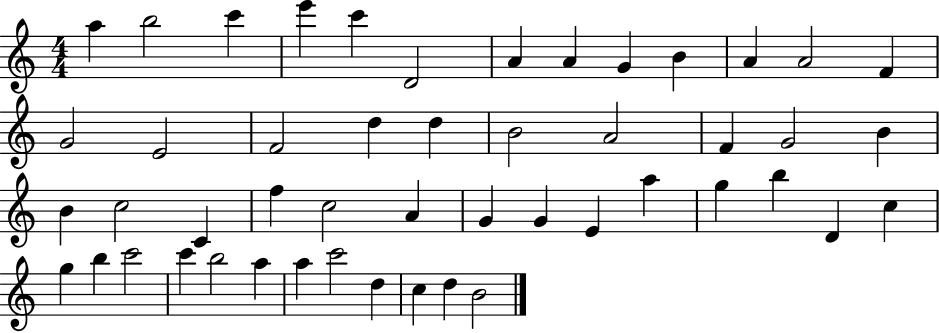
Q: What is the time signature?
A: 4/4